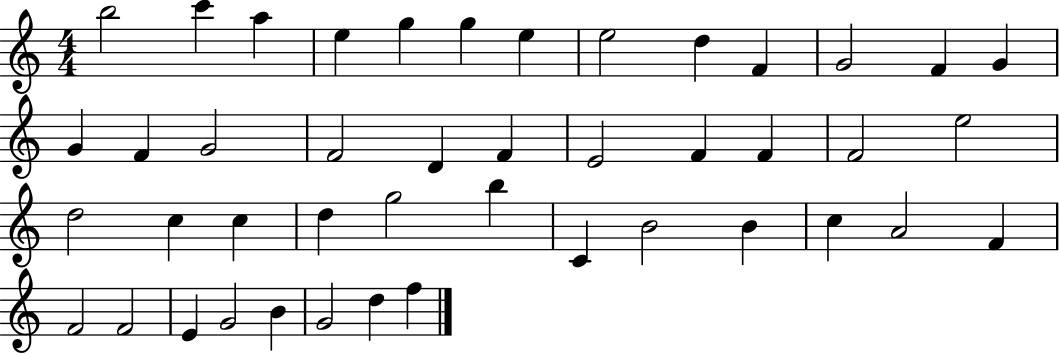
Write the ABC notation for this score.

X:1
T:
M:4/4
L:1/8
K:C
b4 c'2 a2 | e2 g2 g2 e2 | e4 d2 F2 | G4 F2 G2 |
G2 F2 G4 | F4 D2 F2 | E4 F2 F2 | F4 e4 |
d4 c2 c2 | d2 g4 b2 | C2 B4 B2 | c2 A4 F2 |
F4 F4 | E2 G4 B2 | G4 d2 f2 |]